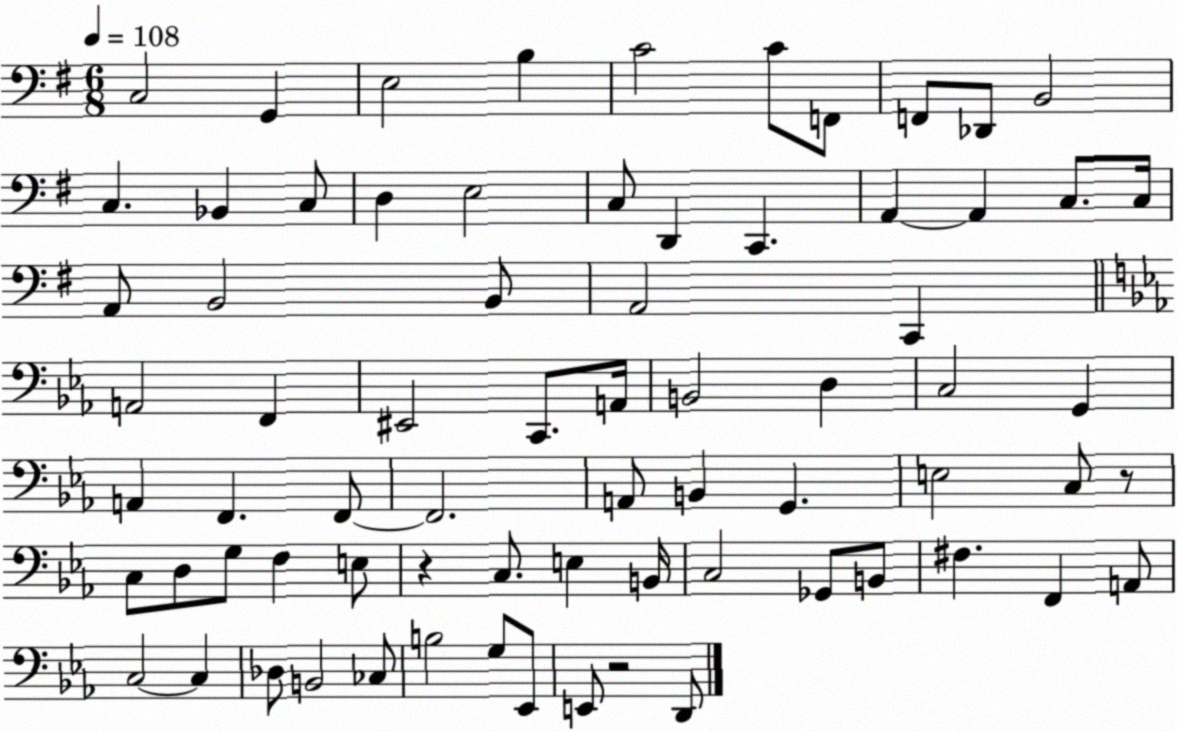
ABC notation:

X:1
T:
M:6/8
L:1/8
Q:1/4=108
K:G clef=bass
C,4 G,,2 | E,4 B,2 | C4 C =F,, | =F,, _D,, B,,4 |
C,3 _B,,2 C, | D,2 E,4 | C, D,,2 C,,3 | A,,2- A,,2 C,3/2 C,/2 |
A,, B,,4 B,, | A,,4 C,,2 ||
K:Eb clef=bass
=A,,4 F,,2 | ^E,,4 C,,3/2 =A,,/2 | =B,,4 D,2 | C,4 G,,2 |
=A,,2 F,,3 F,,- | F,,6 | =A,, =B,,2 G,,3 | =E,4 C, z |
C, D, G, F,2 =E, | z2 C,3/2 =E,2 =B,,/2 | C,4 _G,, =B,, | ^F,3 =F,,2 =A,, |
C,4- C,2 | _D, =B,,4 _C, | =B,4 G, E,, | =E,, z4 D,, |]